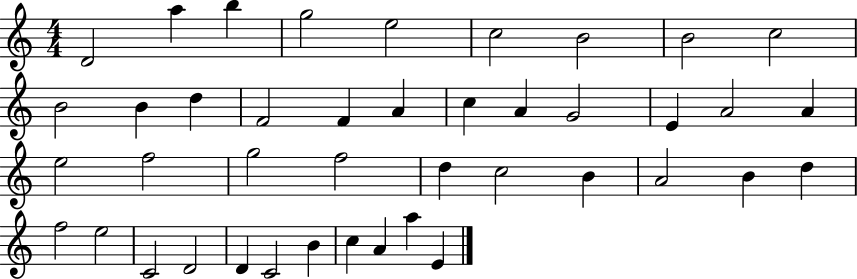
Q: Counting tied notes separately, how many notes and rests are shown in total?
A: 42